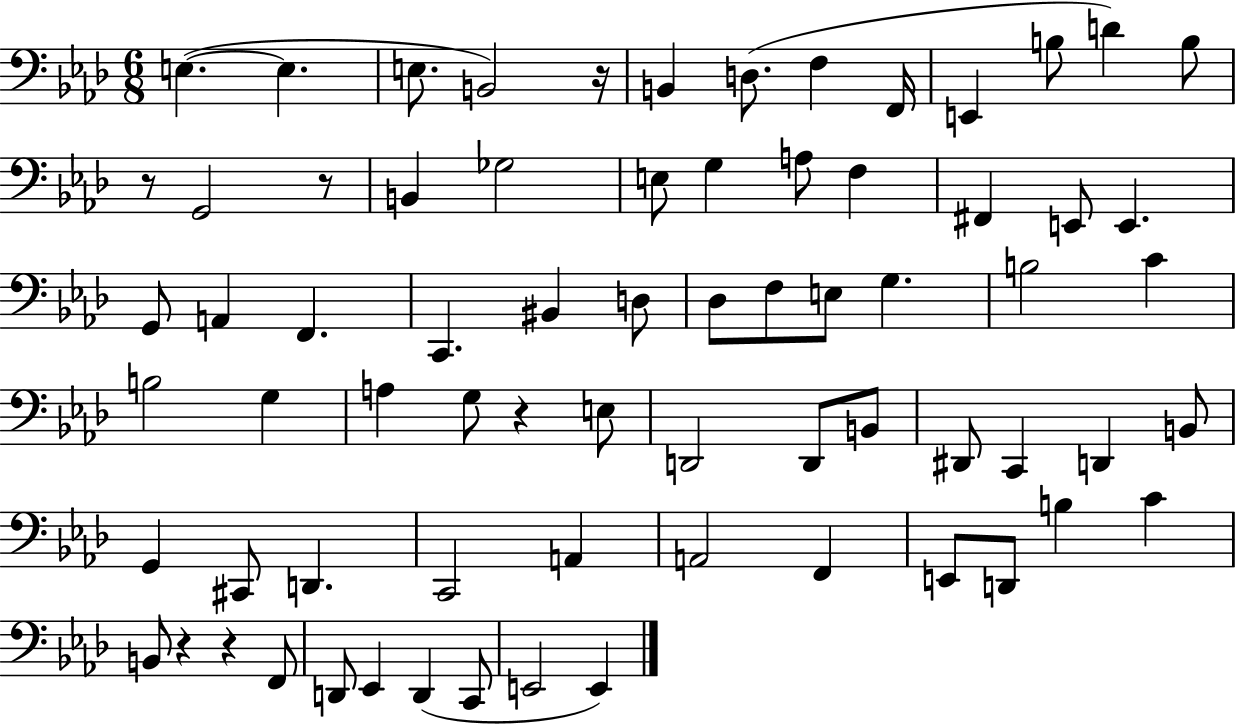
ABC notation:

X:1
T:
M:6/8
L:1/8
K:Ab clef=bass
(=E,3- =E,3 | =E,3/2 =B,,4) z/2 | =B,,2 (=D,3/2 F,2 F,,/2 | =E,,2 =B, =D2) =B, |
z G,,4 z | =B,,2 _G,4 | =E, G,2 =A, F,2 | ^F,,2 =E,, =E,,3 |
G,, =A,,2 F,,3 | C,,3 ^B,,2 =D, | D, F, =E, G,3 | =B,4 C2 |
=B,4 G,2 | =A,2 G, z2 =E, | =D,,4 =D,, =B,, | ^D,, C,,2 =D,,2 =B,, |
G,,2 ^C,, =D,,3 | C,,4 =A,,2 | =A,,4 F,,2 | =E,, =D,, =B,2 C2 |
=B,, z2 z2 F,, | =D,, E,,2 (=D,,2 C,, | =E,,4 =E,,2) |]